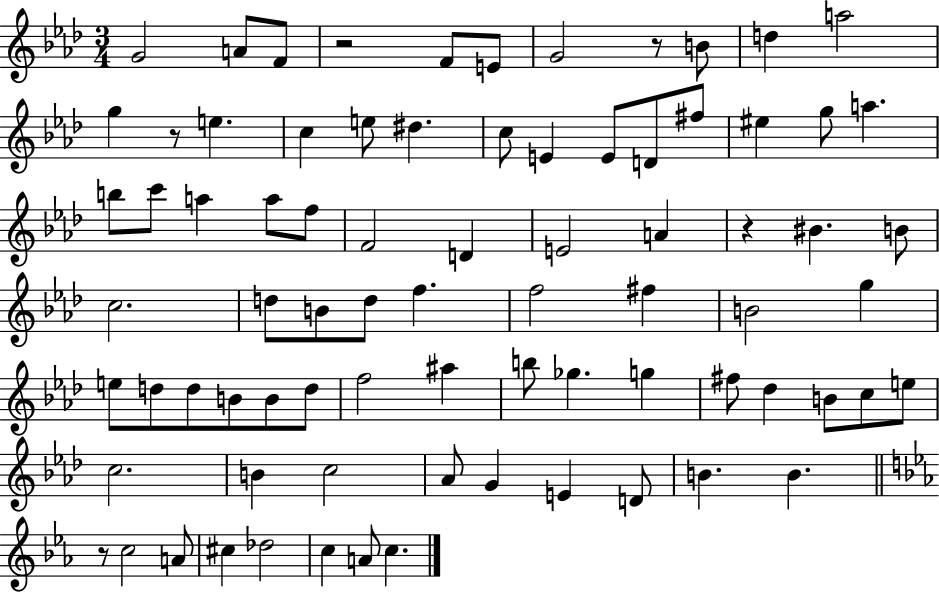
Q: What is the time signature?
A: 3/4